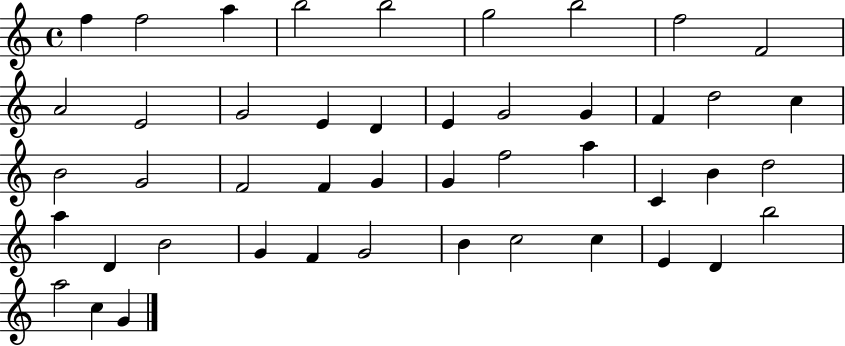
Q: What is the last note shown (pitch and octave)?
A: G4